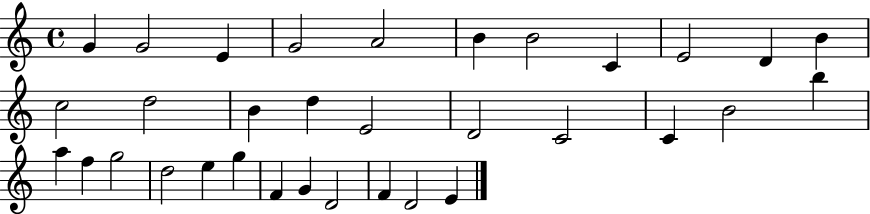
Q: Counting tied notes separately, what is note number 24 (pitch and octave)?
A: G5